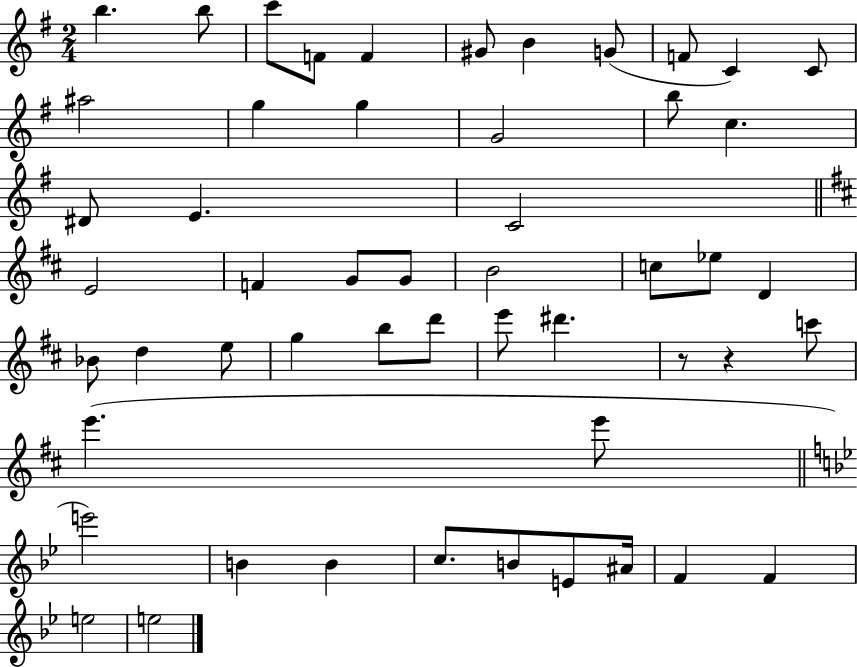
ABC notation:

X:1
T:
M:2/4
L:1/8
K:G
b3 b | c' =F =F2 | ^G B2 (=G | =F C2) C |
^a4 | g2 g2 | G4 | b c3 |
^D E3 | C4 ||
K:D
E4 | =F2 G G | B4 | =c _e D2 |
_B d2 e | g2 b d' | e' ^d'3 | z z2 =c' |
(e'3 e' ||
K:Bb
=e'4) | =B2 =B2 | c3/2 =B =E ^A/2 | F2 F2 |
=e4 | =e4 |]